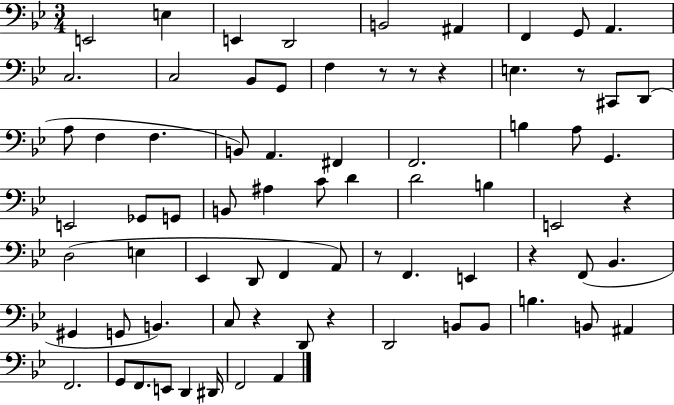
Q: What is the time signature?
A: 3/4